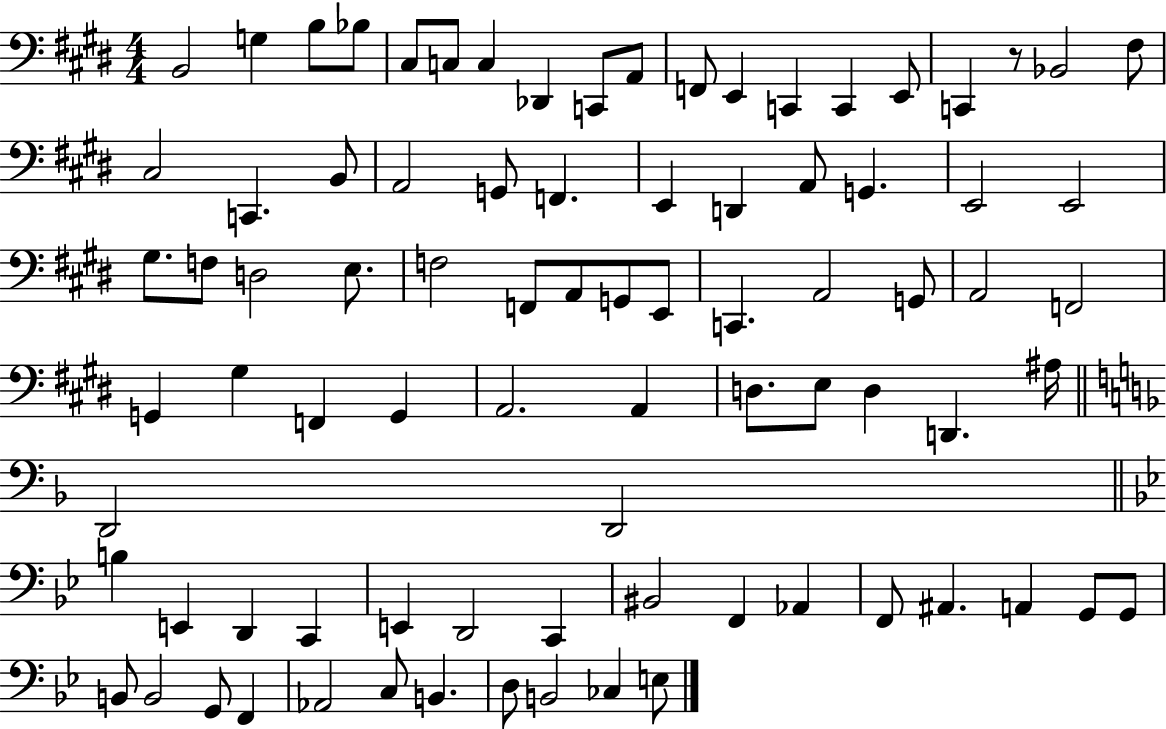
{
  \clef bass
  \numericTimeSignature
  \time 4/4
  \key e \major
  b,2 g4 b8 bes8 | cis8 c8 c4 des,4 c,8 a,8 | f,8 e,4 c,4 c,4 e,8 | c,4 r8 bes,2 fis8 | \break cis2 c,4. b,8 | a,2 g,8 f,4. | e,4 d,4 a,8 g,4. | e,2 e,2 | \break gis8. f8 d2 e8. | f2 f,8 a,8 g,8 e,8 | c,4. a,2 g,8 | a,2 f,2 | \break g,4 gis4 f,4 g,4 | a,2. a,4 | d8. e8 d4 d,4. ais16 | \bar "||" \break \key f \major d,2 d,2 | \bar "||" \break \key bes \major b4 e,4 d,4 c,4 | e,4 d,2 c,4 | bis,2 f,4 aes,4 | f,8 ais,4. a,4 g,8 g,8 | \break b,8 b,2 g,8 f,4 | aes,2 c8 b,4. | d8 b,2 ces4 e8 | \bar "|."
}